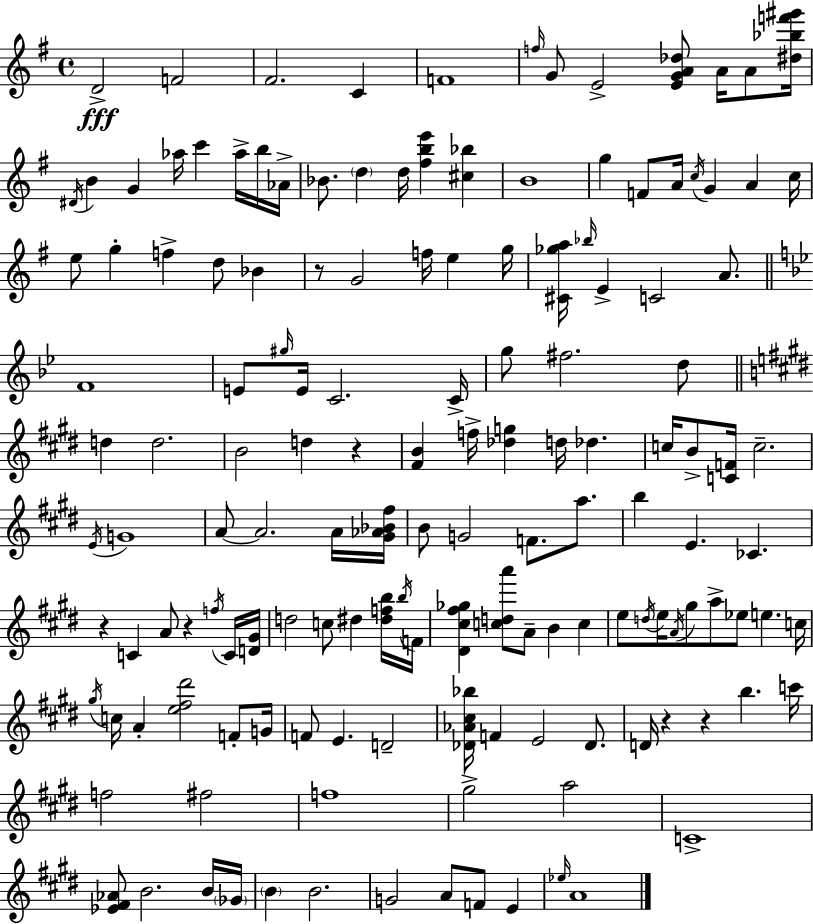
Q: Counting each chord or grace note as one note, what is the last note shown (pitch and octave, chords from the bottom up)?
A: A4